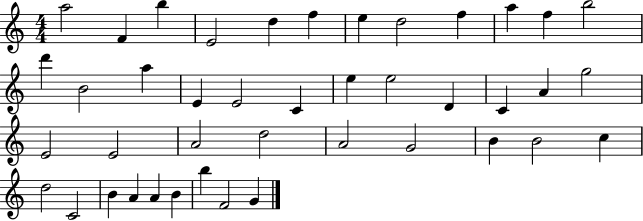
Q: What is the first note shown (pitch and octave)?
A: A5